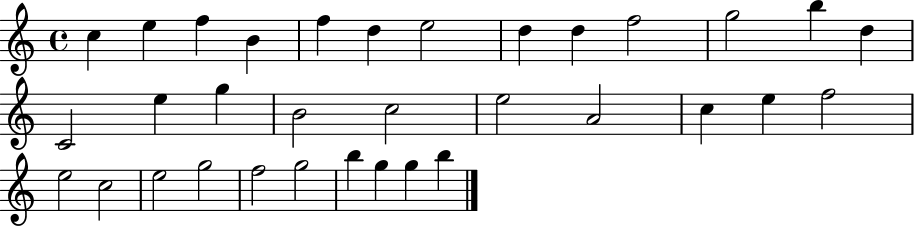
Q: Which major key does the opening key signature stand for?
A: C major